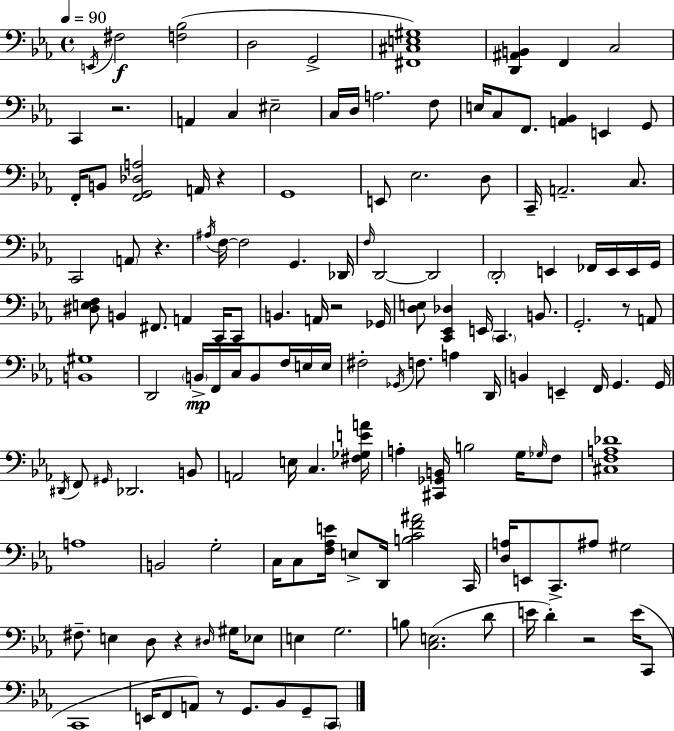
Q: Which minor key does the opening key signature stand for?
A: C minor